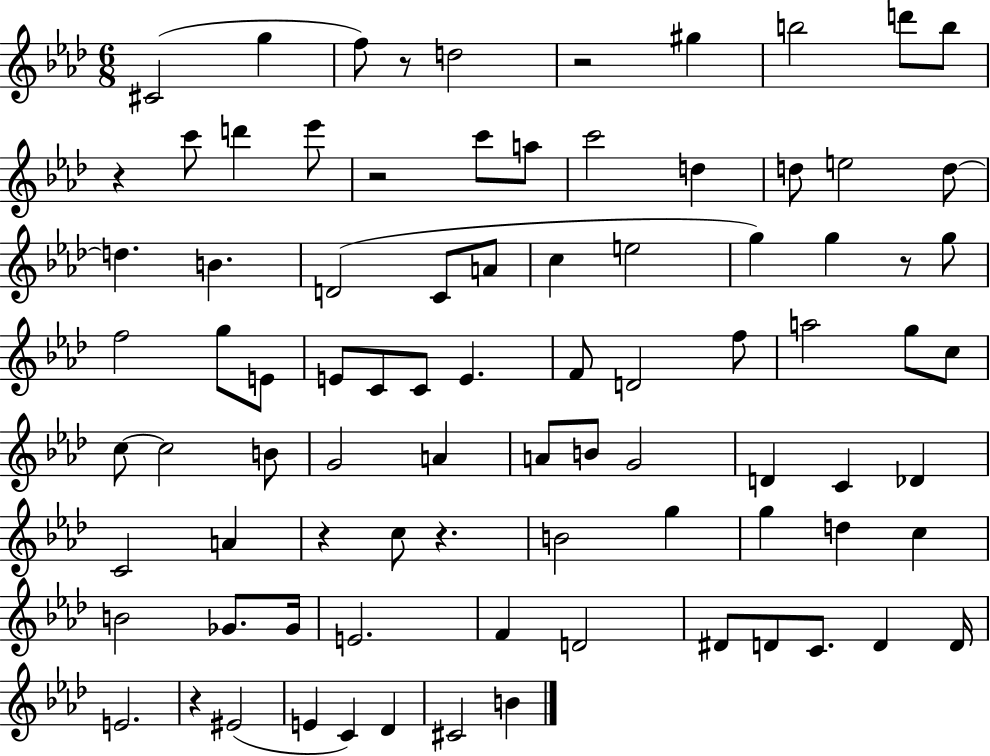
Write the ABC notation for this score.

X:1
T:
M:6/8
L:1/8
K:Ab
(^C4 g2 | f) z =d4 | z4 ^g2 | =b4 =d' =b |
z2 c' =d'2 e' | z4 c' =a | c'4 =d2 | =d =e4 =d- |
=d3 =B3 | (=D4 C =A | c2 =e4 | g2) g2 z g |
f4 g =E | =E C C =E3 | F =D4 f | =a4 g c |
c- c4 =B | G4 =A2 | =A =B G4 | =D2 C2 _D2 |
C4 =A2 | z2 c z3 | =B4 g2 | g2 =d2 c2 |
=B4 _G3/2 _G/2 | =E6 | F2 =D4 | ^D =D C3/2 =D2 =D/2 |
=E6 | z2 (^E4 | =E2 C2) D2 | ^C4 =B2 |]